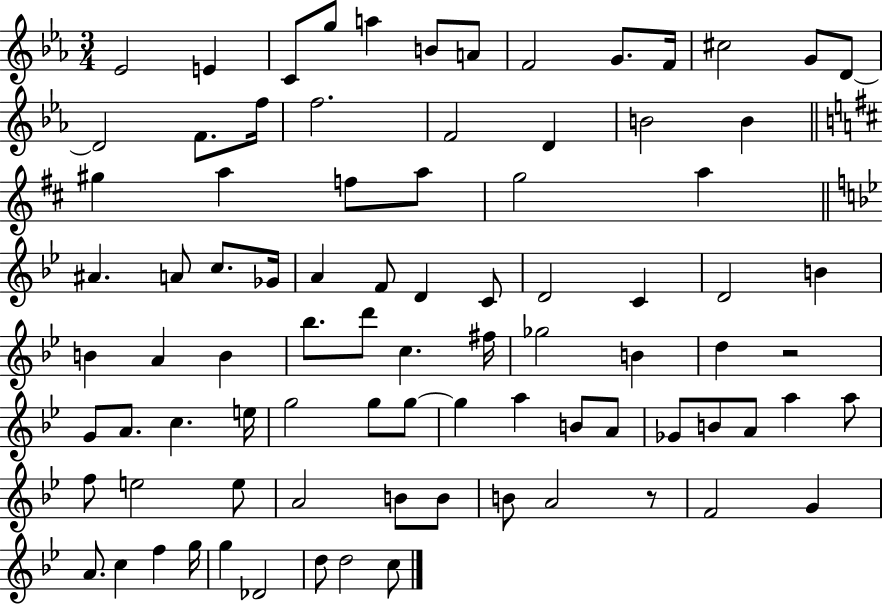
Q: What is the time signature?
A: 3/4